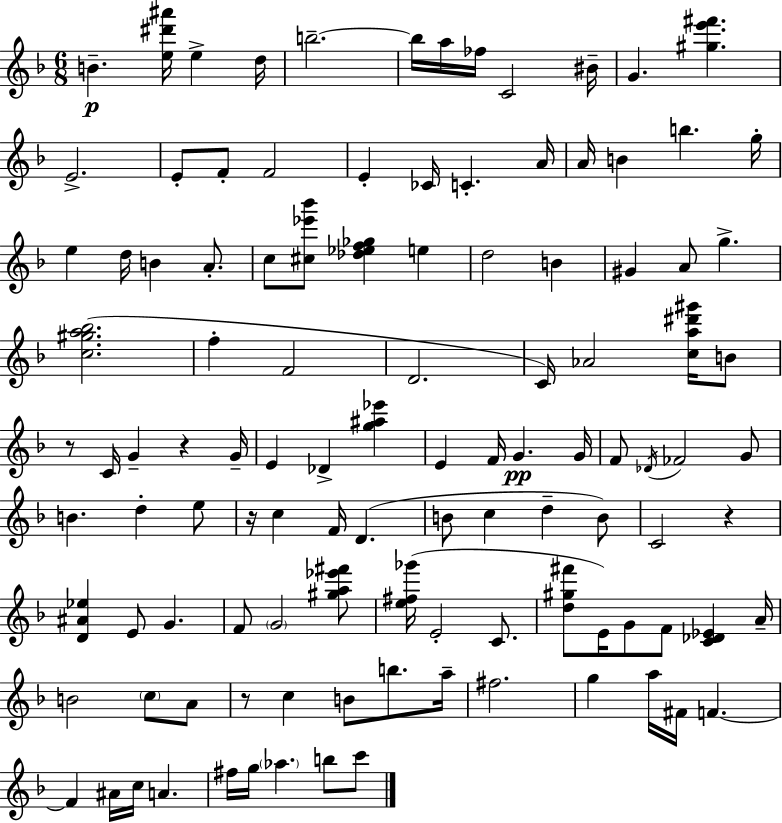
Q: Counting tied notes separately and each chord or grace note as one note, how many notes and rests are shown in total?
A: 111